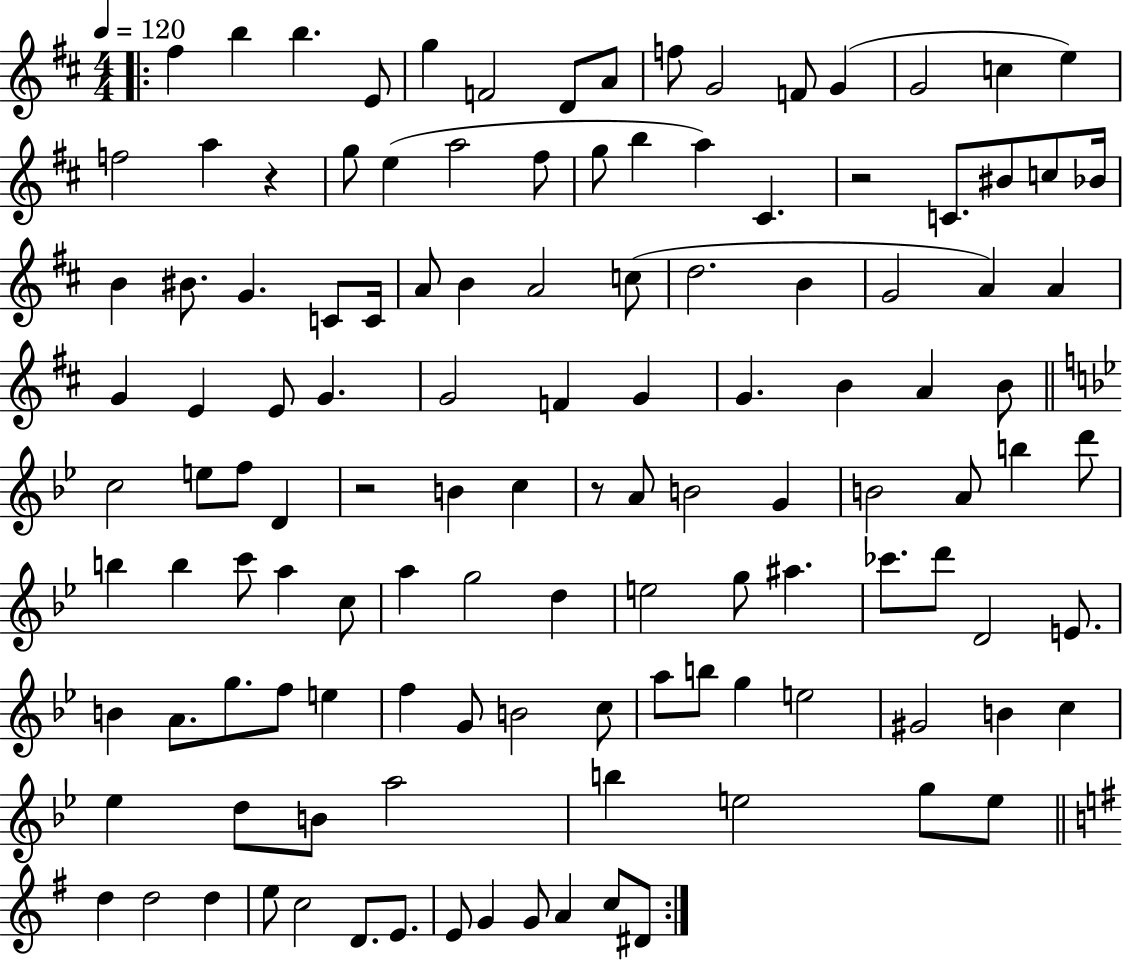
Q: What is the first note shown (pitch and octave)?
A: F#5